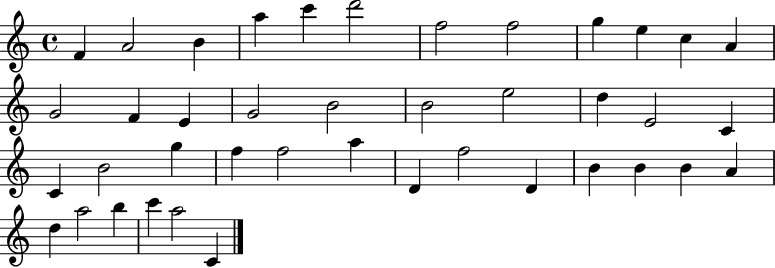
{
  \clef treble
  \time 4/4
  \defaultTimeSignature
  \key c \major
  f'4 a'2 b'4 | a''4 c'''4 d'''2 | f''2 f''2 | g''4 e''4 c''4 a'4 | \break g'2 f'4 e'4 | g'2 b'2 | b'2 e''2 | d''4 e'2 c'4 | \break c'4 b'2 g''4 | f''4 f''2 a''4 | d'4 f''2 d'4 | b'4 b'4 b'4 a'4 | \break d''4 a''2 b''4 | c'''4 a''2 c'4 | \bar "|."
}